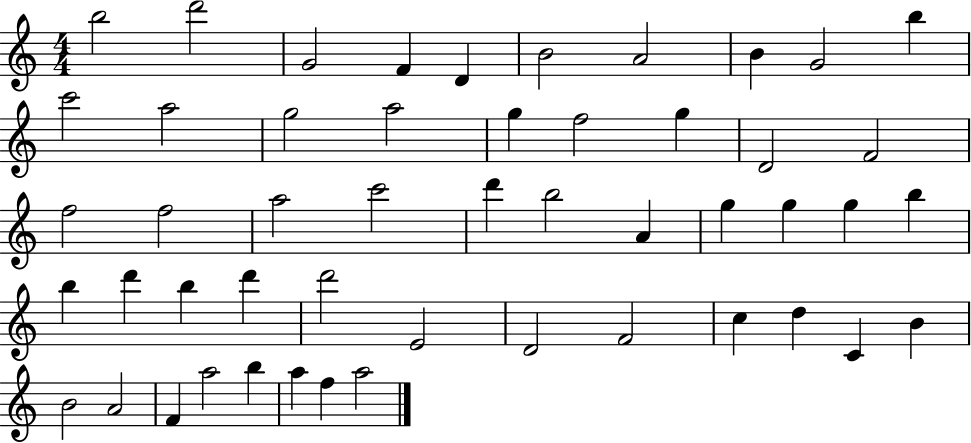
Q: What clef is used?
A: treble